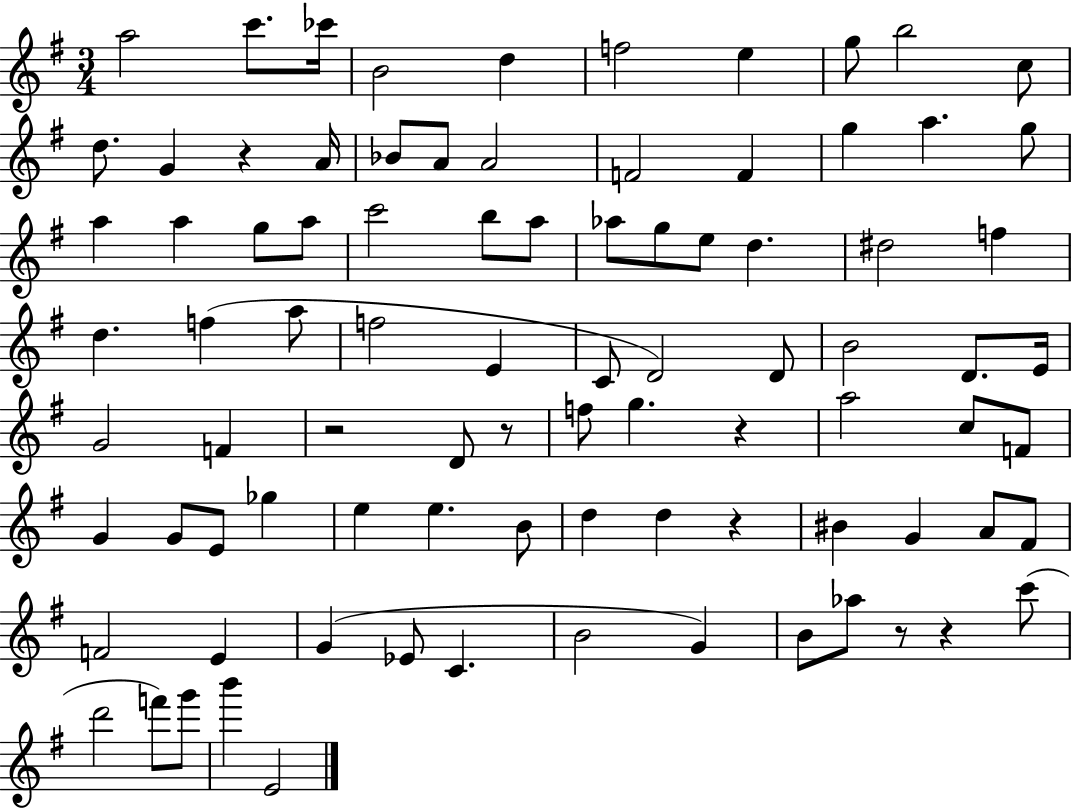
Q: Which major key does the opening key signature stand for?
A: G major